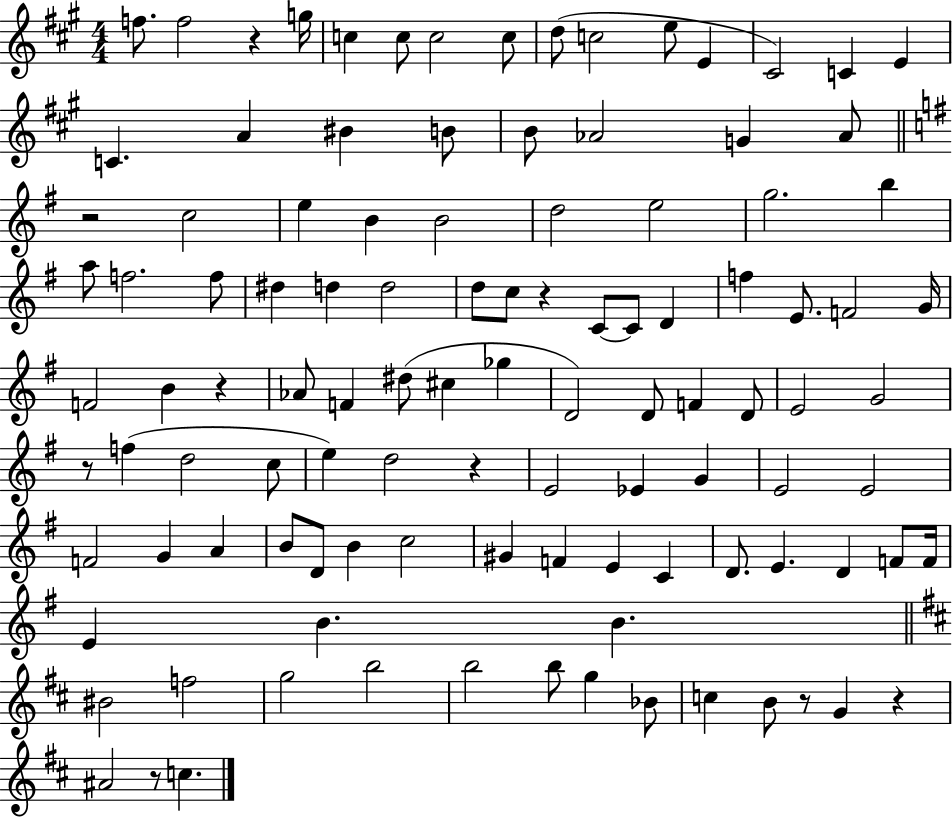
X:1
T:
M:4/4
L:1/8
K:A
=f3/2 =f4 z2 =g/2 | =c2 =c =c4 =c | (d =c4 e E2 | C4) =C2 E2 |
=C3 A2 ^B2 =B | B _A4 =G2 _A ||
K:Em
z4 c4 | e2 B2 B4 | d4 e4 | g6 b2 |
a =f6 =f | ^d2 =d2 =d4 | d c z2 C- C D2 | =f2 E3/2 =F4 G/2 |
=F4 B2 z2 | _A =F2 (^d ^c2 _g2 | D4) D =F2 D | E4 G4 |
z (=f2 d4 c | e2) d4 z2 | E4 _E2 G2 | E4 E4 |
=F4 G2 A2 | B D B2 c4 | ^G2 =F2 E2 C2 | D3/2 E3 D2 =F =F/2 |
E2 B3 B3 ||
K:D
^B4 =f4 | g4 b4 | b4 b g2 _B | =c2 B z G2 z2 |
^A4 z =c3 |]